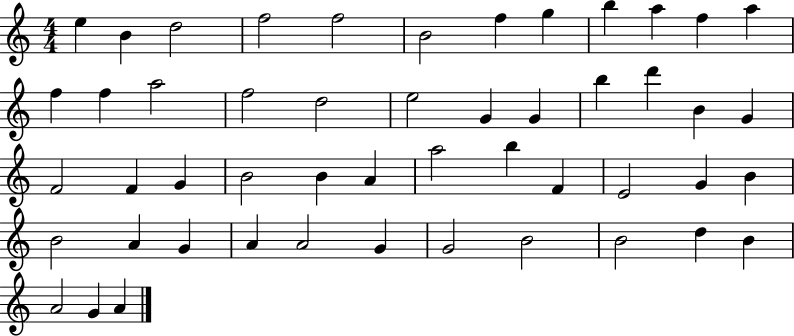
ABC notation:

X:1
T:
M:4/4
L:1/8
K:C
e2 B2 d4 | f4 f4 | B4 f2 g2 | b2 a2 f2 a2 |
f2 f2 a4 | f4 d4 | e4 G2 G2 | b2 d'2 B2 G2 |
F4 F2 G2 | B4 B2 A2 | a4 b2 F2 | E4 G2 B2 |
B4 A2 G2 | A2 A4 G2 | G4 B4 | B4 d2 B2 |
A4 G2 A2 |]